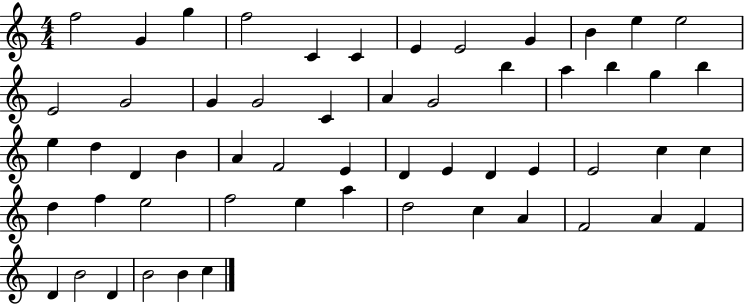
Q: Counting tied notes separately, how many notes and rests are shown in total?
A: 56